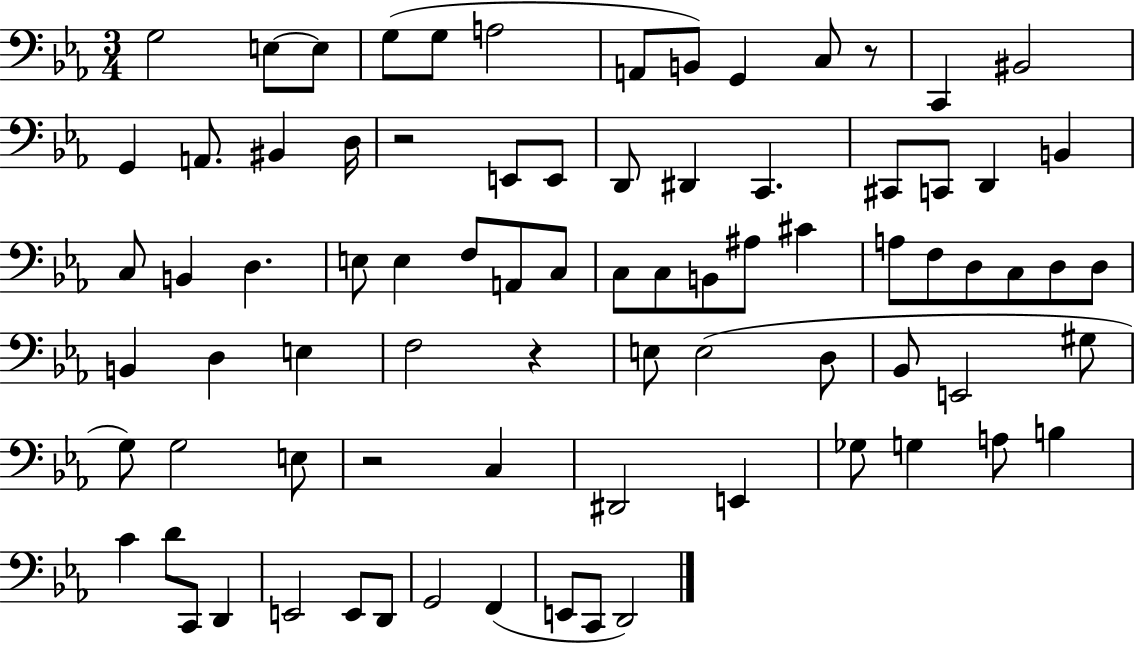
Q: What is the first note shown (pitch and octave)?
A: G3